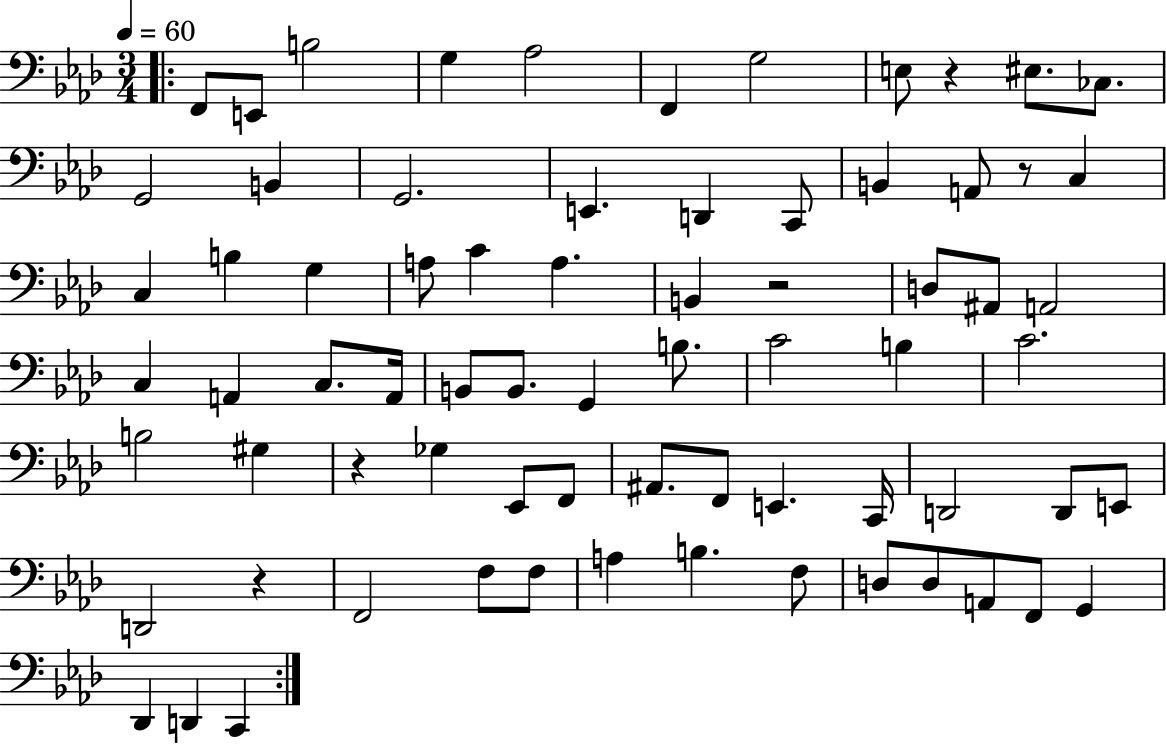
F2/e E2/e B3/h G3/q Ab3/h F2/q G3/h E3/e R/q E#3/e. Cb3/e. G2/h B2/q G2/h. E2/q. D2/q C2/e B2/q A2/e R/e C3/q C3/q B3/q G3/q A3/e C4/q A3/q. B2/q R/h D3/e A#2/e A2/h C3/q A2/q C3/e. A2/s B2/e B2/e. G2/q B3/e. C4/h B3/q C4/h. B3/h G#3/q R/q Gb3/q Eb2/e F2/e A#2/e. F2/e E2/q. C2/s D2/h D2/e E2/e D2/h R/q F2/h F3/e F3/e A3/q B3/q. F3/e D3/e D3/e A2/e F2/e G2/q Db2/q D2/q C2/q